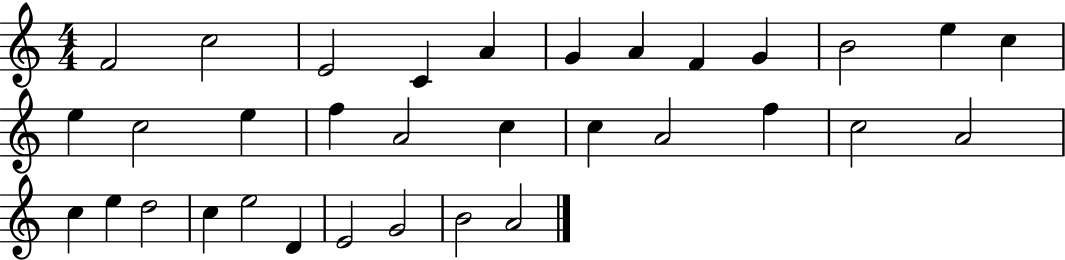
X:1
T:
M:4/4
L:1/8
K:C
F4 c4 | E4 C2 A2 | G2 A2 F2 G2 | B4 e2 c2 |
e2 c4 e2 | f2 A4 c2 | c2 A4 f2 | c4 A4 |
c2 e2 d4 | c2 e4 D2 | E4 G4 | B4 A4 |]